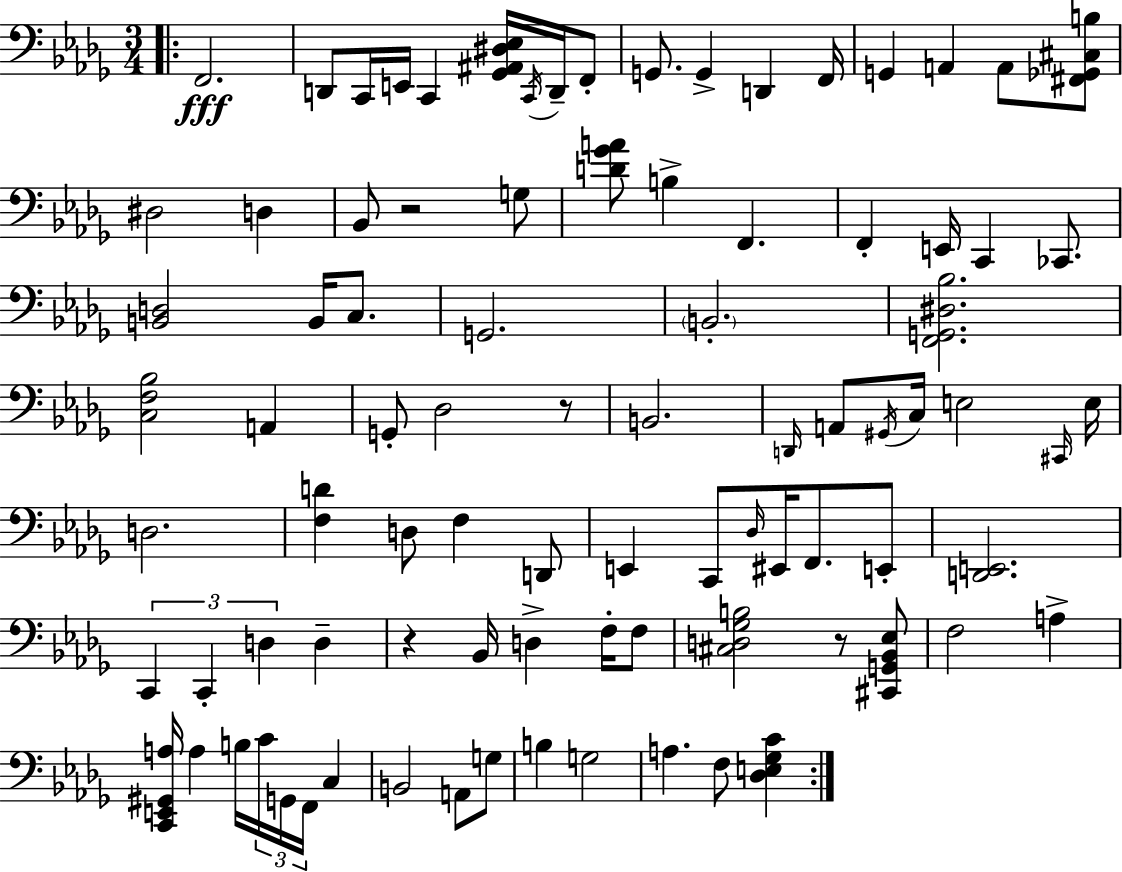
{
  \clef bass
  \numericTimeSignature
  \time 3/4
  \key bes \minor
  \repeat volta 2 { \bar ".|:" f,2.\fff | d,8 c,16 e,16 c,4 <ges, ais, dis ees>16 \acciaccatura { c,16 } d,16-- f,8-. | g,8. g,4-> d,4 f,16 | g,4 a,4 a,8 <fis, ges, cis b>8 | \break dis2 d4 | bes,8 r2 g8 | <d' ges' a'>8 b4-> f,4. | f,4-. e,16 c,4 ces,8. | \break <b, d>2 b,16 c8. | g,2. | \parenthesize b,2.-. | <f, g, dis bes>2. | \break <c f bes>2 a,4 | g,8-. des2 r8 | b,2. | \grace { d,16 } a,8 \acciaccatura { gis,16 } c16 e2 \grace { cis,16 } e16 | \break d2. | <f d'>4 d8 f4 d,8 | e,4 c,8 \grace { des16 } eis,16 f,8. e,8-. | <d, e,>2. | \break \tuplet 3/2 { c,4 c,4-. d4 } d4-- | r4 bes,16 d4-> f16-. f8 | <cis d ges b>2 r8 <cis, g, bes, ees>8 | f2 a4-> | \break <c, e, gis, a>16 a4 b16 \tuplet 3/2 { c'16 g,16 f,16 } c4 | b,2 a,8 g8 | b4 g2 | a4. f8 <des e ges c'>4 | \break }
}